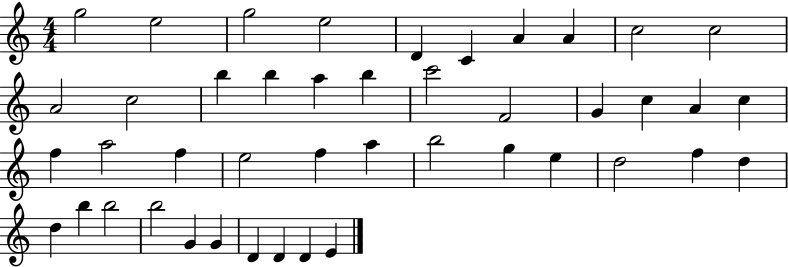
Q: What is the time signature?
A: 4/4